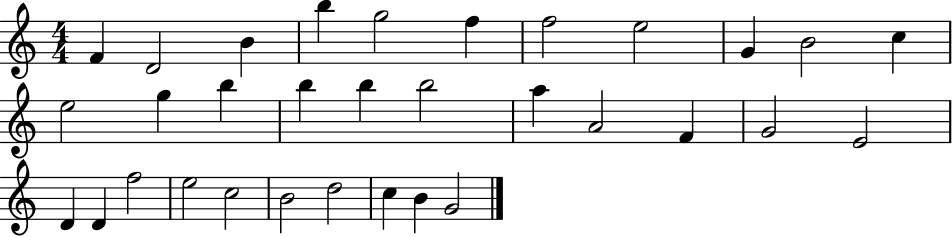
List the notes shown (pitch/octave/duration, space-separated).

F4/q D4/h B4/q B5/q G5/h F5/q F5/h E5/h G4/q B4/h C5/q E5/h G5/q B5/q B5/q B5/q B5/h A5/q A4/h F4/q G4/h E4/h D4/q D4/q F5/h E5/h C5/h B4/h D5/h C5/q B4/q G4/h